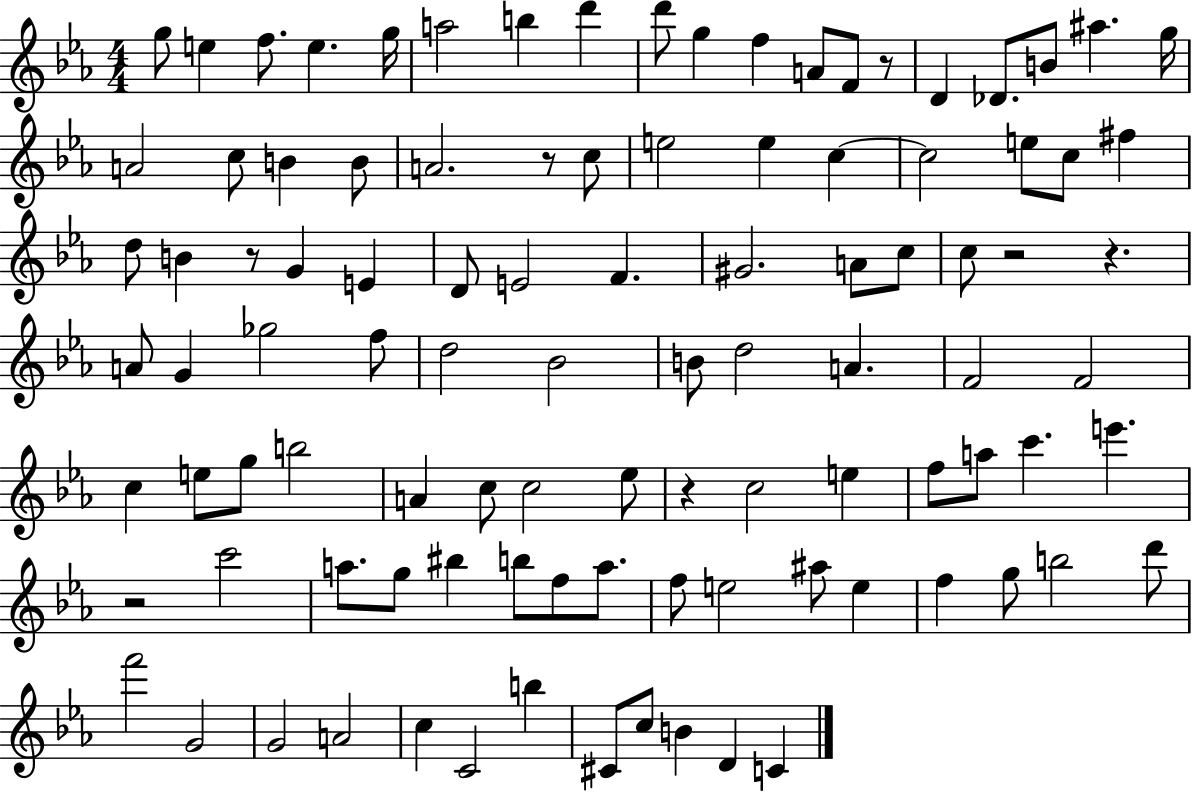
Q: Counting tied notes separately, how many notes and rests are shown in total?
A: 101